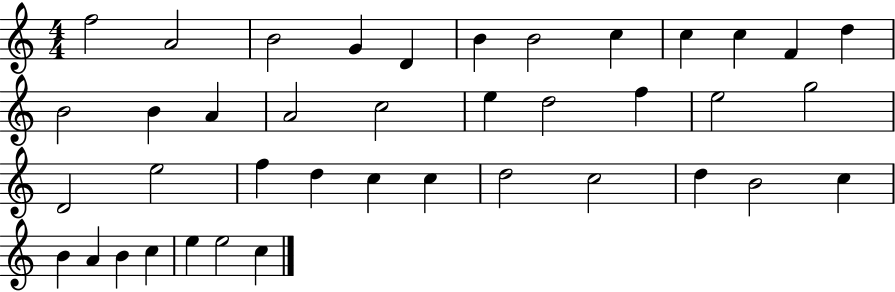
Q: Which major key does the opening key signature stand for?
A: C major